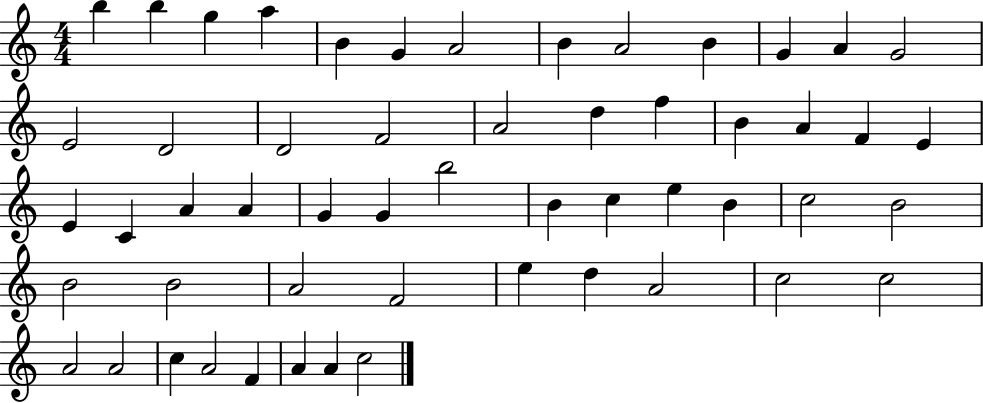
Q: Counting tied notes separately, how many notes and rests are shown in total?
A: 54